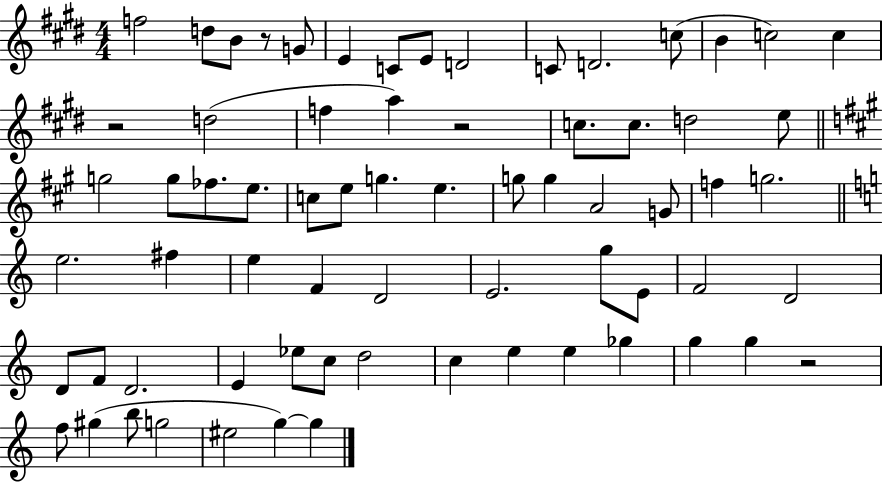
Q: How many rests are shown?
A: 4